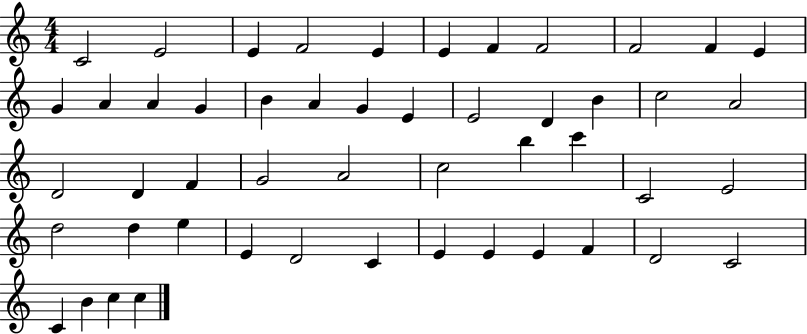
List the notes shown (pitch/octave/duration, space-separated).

C4/h E4/h E4/q F4/h E4/q E4/q F4/q F4/h F4/h F4/q E4/q G4/q A4/q A4/q G4/q B4/q A4/q G4/q E4/q E4/h D4/q B4/q C5/h A4/h D4/h D4/q F4/q G4/h A4/h C5/h B5/q C6/q C4/h E4/h D5/h D5/q E5/q E4/q D4/h C4/q E4/q E4/q E4/q F4/q D4/h C4/h C4/q B4/q C5/q C5/q